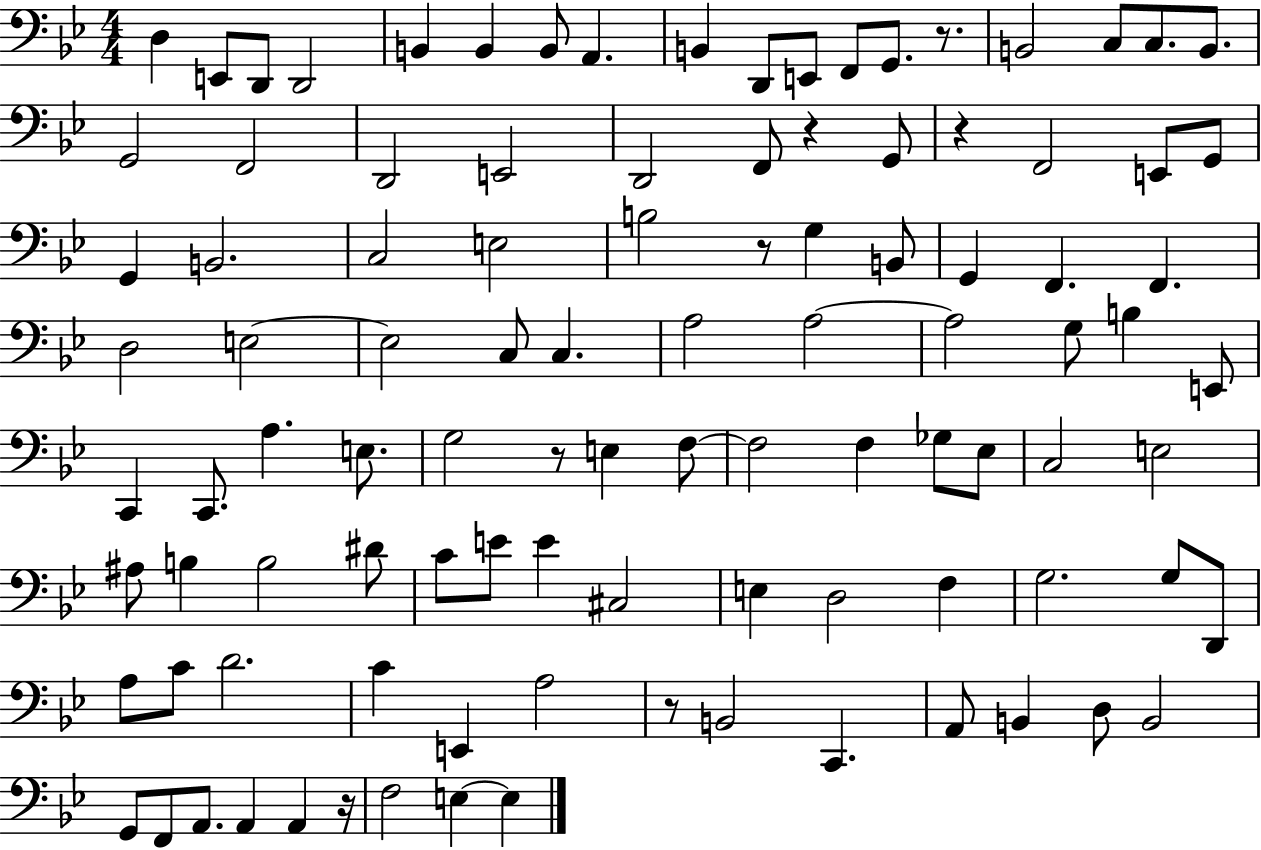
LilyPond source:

{
  \clef bass
  \numericTimeSignature
  \time 4/4
  \key bes \major
  d4 e,8 d,8 d,2 | b,4 b,4 b,8 a,4. | b,4 d,8 e,8 f,8 g,8. r8. | b,2 c8 c8. b,8. | \break g,2 f,2 | d,2 e,2 | d,2 f,8 r4 g,8 | r4 f,2 e,8 g,8 | \break g,4 b,2. | c2 e2 | b2 r8 g4 b,8 | g,4 f,4. f,4. | \break d2 e2~ | e2 c8 c4. | a2 a2~ | a2 g8 b4 e,8 | \break c,4 c,8. a4. e8. | g2 r8 e4 f8~ | f2 f4 ges8 ees8 | c2 e2 | \break ais8 b4 b2 dis'8 | c'8 e'8 e'4 cis2 | e4 d2 f4 | g2. g8 d,8 | \break a8 c'8 d'2. | c'4 e,4 a2 | r8 b,2 c,4. | a,8 b,4 d8 b,2 | \break g,8 f,8 a,8. a,4 a,4 r16 | f2 e4~ e4 | \bar "|."
}